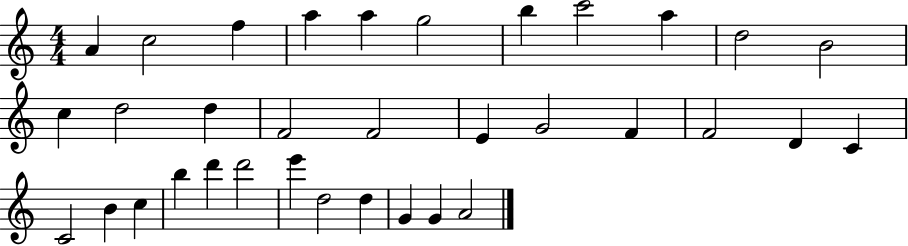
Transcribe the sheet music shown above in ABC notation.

X:1
T:
M:4/4
L:1/8
K:C
A2 c4 f2 | a2 a2 g4 | b2 c'4 a2 | d4 B4 |
c2 d4 d2 | F4 F4 | E2 G4 F2 | F4 D2 C2 |
C4 B2 c2 | b2 d'2 d'4 | e'2 d4 d2 | G2 G2 A4 |]